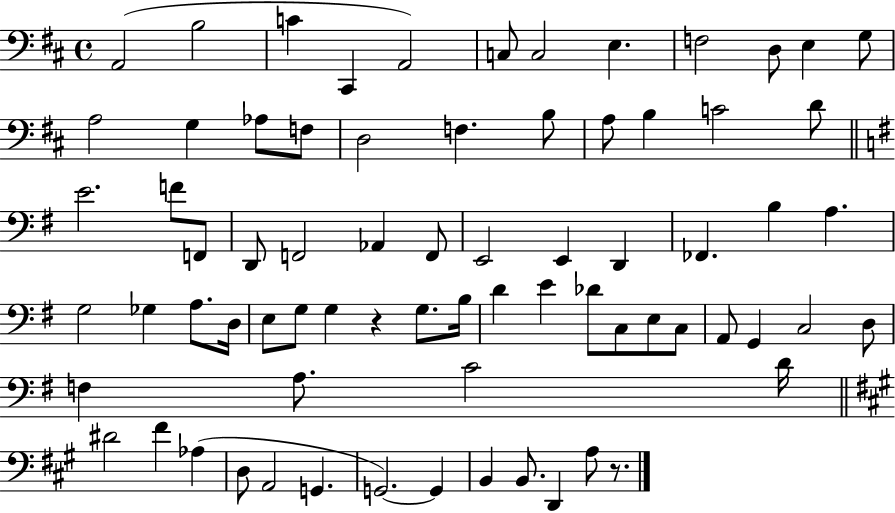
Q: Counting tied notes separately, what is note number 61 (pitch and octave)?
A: F#4